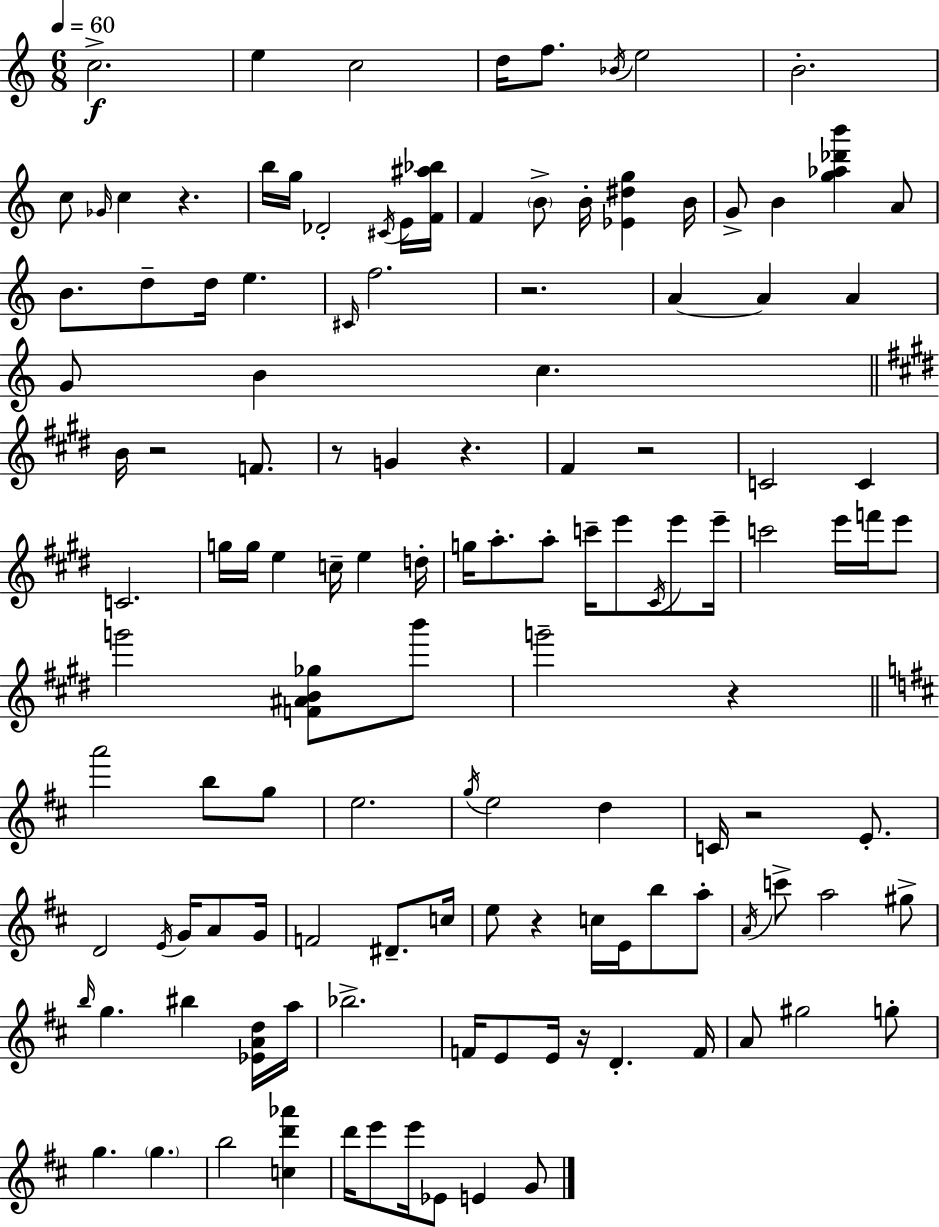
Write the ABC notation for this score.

X:1
T:
M:6/8
L:1/8
Q:1/4=60
K:Am
!f!!accent!c6 | e2 c4 | d/2 f3/2 {/_B/2} e4 | .B6 |
c {_G/2} c2 z3 | b/2 g/2 ._D4 {/^C/2} E/2 [F^a_b]/2 | F2 !accent!B .B/2 [_E^dg]2 B/2 | !accent!G B2 [g_a_d'b']2 =A |
B3/2 !tenuto!d d/2 e3 | {^C/2} f6 | z6 | A2- A2 A2 |
G B2 c3 ||
K:E
B/2 z4 =F3/2 | z =G2 z3 | F2 z4 | =C4 =C2 |
=C6 | =g/2 =g/2 e2 !tenuto!=c/2 e2 .=d/2 | =g/2 .a3/2 .a !tenuto!=c'/2 e' {/^C/2} e' !tenuto!e'/2 | =c'4 e'/2 =f'/2 e' |
=g'4 [=F^AB_g] b' | !tenuto!=g'4 z2 ||
K:D
a'4 b g | e6 | {/g/2} e4 d2 | =C/2 z4 .E3/2 |
D4 {/E/2} G/2 A G/2 | =F4 !tenuto!^D3/2 =c/2 | e z2 =c/2 E/2 b .a | {/A/2} !accent!=c' a4 !accent!^g |
{b/2} g3 ^b2 [_EAd]/2 a/2 | !accent!_b6 | =F/2 E E/2 z/2 .D3 =F/2 | A ^g4 .=g |
g3 g3 | b4 [=cd'_a']2 | d'/2 e' e'/2 _E =E2 G |]